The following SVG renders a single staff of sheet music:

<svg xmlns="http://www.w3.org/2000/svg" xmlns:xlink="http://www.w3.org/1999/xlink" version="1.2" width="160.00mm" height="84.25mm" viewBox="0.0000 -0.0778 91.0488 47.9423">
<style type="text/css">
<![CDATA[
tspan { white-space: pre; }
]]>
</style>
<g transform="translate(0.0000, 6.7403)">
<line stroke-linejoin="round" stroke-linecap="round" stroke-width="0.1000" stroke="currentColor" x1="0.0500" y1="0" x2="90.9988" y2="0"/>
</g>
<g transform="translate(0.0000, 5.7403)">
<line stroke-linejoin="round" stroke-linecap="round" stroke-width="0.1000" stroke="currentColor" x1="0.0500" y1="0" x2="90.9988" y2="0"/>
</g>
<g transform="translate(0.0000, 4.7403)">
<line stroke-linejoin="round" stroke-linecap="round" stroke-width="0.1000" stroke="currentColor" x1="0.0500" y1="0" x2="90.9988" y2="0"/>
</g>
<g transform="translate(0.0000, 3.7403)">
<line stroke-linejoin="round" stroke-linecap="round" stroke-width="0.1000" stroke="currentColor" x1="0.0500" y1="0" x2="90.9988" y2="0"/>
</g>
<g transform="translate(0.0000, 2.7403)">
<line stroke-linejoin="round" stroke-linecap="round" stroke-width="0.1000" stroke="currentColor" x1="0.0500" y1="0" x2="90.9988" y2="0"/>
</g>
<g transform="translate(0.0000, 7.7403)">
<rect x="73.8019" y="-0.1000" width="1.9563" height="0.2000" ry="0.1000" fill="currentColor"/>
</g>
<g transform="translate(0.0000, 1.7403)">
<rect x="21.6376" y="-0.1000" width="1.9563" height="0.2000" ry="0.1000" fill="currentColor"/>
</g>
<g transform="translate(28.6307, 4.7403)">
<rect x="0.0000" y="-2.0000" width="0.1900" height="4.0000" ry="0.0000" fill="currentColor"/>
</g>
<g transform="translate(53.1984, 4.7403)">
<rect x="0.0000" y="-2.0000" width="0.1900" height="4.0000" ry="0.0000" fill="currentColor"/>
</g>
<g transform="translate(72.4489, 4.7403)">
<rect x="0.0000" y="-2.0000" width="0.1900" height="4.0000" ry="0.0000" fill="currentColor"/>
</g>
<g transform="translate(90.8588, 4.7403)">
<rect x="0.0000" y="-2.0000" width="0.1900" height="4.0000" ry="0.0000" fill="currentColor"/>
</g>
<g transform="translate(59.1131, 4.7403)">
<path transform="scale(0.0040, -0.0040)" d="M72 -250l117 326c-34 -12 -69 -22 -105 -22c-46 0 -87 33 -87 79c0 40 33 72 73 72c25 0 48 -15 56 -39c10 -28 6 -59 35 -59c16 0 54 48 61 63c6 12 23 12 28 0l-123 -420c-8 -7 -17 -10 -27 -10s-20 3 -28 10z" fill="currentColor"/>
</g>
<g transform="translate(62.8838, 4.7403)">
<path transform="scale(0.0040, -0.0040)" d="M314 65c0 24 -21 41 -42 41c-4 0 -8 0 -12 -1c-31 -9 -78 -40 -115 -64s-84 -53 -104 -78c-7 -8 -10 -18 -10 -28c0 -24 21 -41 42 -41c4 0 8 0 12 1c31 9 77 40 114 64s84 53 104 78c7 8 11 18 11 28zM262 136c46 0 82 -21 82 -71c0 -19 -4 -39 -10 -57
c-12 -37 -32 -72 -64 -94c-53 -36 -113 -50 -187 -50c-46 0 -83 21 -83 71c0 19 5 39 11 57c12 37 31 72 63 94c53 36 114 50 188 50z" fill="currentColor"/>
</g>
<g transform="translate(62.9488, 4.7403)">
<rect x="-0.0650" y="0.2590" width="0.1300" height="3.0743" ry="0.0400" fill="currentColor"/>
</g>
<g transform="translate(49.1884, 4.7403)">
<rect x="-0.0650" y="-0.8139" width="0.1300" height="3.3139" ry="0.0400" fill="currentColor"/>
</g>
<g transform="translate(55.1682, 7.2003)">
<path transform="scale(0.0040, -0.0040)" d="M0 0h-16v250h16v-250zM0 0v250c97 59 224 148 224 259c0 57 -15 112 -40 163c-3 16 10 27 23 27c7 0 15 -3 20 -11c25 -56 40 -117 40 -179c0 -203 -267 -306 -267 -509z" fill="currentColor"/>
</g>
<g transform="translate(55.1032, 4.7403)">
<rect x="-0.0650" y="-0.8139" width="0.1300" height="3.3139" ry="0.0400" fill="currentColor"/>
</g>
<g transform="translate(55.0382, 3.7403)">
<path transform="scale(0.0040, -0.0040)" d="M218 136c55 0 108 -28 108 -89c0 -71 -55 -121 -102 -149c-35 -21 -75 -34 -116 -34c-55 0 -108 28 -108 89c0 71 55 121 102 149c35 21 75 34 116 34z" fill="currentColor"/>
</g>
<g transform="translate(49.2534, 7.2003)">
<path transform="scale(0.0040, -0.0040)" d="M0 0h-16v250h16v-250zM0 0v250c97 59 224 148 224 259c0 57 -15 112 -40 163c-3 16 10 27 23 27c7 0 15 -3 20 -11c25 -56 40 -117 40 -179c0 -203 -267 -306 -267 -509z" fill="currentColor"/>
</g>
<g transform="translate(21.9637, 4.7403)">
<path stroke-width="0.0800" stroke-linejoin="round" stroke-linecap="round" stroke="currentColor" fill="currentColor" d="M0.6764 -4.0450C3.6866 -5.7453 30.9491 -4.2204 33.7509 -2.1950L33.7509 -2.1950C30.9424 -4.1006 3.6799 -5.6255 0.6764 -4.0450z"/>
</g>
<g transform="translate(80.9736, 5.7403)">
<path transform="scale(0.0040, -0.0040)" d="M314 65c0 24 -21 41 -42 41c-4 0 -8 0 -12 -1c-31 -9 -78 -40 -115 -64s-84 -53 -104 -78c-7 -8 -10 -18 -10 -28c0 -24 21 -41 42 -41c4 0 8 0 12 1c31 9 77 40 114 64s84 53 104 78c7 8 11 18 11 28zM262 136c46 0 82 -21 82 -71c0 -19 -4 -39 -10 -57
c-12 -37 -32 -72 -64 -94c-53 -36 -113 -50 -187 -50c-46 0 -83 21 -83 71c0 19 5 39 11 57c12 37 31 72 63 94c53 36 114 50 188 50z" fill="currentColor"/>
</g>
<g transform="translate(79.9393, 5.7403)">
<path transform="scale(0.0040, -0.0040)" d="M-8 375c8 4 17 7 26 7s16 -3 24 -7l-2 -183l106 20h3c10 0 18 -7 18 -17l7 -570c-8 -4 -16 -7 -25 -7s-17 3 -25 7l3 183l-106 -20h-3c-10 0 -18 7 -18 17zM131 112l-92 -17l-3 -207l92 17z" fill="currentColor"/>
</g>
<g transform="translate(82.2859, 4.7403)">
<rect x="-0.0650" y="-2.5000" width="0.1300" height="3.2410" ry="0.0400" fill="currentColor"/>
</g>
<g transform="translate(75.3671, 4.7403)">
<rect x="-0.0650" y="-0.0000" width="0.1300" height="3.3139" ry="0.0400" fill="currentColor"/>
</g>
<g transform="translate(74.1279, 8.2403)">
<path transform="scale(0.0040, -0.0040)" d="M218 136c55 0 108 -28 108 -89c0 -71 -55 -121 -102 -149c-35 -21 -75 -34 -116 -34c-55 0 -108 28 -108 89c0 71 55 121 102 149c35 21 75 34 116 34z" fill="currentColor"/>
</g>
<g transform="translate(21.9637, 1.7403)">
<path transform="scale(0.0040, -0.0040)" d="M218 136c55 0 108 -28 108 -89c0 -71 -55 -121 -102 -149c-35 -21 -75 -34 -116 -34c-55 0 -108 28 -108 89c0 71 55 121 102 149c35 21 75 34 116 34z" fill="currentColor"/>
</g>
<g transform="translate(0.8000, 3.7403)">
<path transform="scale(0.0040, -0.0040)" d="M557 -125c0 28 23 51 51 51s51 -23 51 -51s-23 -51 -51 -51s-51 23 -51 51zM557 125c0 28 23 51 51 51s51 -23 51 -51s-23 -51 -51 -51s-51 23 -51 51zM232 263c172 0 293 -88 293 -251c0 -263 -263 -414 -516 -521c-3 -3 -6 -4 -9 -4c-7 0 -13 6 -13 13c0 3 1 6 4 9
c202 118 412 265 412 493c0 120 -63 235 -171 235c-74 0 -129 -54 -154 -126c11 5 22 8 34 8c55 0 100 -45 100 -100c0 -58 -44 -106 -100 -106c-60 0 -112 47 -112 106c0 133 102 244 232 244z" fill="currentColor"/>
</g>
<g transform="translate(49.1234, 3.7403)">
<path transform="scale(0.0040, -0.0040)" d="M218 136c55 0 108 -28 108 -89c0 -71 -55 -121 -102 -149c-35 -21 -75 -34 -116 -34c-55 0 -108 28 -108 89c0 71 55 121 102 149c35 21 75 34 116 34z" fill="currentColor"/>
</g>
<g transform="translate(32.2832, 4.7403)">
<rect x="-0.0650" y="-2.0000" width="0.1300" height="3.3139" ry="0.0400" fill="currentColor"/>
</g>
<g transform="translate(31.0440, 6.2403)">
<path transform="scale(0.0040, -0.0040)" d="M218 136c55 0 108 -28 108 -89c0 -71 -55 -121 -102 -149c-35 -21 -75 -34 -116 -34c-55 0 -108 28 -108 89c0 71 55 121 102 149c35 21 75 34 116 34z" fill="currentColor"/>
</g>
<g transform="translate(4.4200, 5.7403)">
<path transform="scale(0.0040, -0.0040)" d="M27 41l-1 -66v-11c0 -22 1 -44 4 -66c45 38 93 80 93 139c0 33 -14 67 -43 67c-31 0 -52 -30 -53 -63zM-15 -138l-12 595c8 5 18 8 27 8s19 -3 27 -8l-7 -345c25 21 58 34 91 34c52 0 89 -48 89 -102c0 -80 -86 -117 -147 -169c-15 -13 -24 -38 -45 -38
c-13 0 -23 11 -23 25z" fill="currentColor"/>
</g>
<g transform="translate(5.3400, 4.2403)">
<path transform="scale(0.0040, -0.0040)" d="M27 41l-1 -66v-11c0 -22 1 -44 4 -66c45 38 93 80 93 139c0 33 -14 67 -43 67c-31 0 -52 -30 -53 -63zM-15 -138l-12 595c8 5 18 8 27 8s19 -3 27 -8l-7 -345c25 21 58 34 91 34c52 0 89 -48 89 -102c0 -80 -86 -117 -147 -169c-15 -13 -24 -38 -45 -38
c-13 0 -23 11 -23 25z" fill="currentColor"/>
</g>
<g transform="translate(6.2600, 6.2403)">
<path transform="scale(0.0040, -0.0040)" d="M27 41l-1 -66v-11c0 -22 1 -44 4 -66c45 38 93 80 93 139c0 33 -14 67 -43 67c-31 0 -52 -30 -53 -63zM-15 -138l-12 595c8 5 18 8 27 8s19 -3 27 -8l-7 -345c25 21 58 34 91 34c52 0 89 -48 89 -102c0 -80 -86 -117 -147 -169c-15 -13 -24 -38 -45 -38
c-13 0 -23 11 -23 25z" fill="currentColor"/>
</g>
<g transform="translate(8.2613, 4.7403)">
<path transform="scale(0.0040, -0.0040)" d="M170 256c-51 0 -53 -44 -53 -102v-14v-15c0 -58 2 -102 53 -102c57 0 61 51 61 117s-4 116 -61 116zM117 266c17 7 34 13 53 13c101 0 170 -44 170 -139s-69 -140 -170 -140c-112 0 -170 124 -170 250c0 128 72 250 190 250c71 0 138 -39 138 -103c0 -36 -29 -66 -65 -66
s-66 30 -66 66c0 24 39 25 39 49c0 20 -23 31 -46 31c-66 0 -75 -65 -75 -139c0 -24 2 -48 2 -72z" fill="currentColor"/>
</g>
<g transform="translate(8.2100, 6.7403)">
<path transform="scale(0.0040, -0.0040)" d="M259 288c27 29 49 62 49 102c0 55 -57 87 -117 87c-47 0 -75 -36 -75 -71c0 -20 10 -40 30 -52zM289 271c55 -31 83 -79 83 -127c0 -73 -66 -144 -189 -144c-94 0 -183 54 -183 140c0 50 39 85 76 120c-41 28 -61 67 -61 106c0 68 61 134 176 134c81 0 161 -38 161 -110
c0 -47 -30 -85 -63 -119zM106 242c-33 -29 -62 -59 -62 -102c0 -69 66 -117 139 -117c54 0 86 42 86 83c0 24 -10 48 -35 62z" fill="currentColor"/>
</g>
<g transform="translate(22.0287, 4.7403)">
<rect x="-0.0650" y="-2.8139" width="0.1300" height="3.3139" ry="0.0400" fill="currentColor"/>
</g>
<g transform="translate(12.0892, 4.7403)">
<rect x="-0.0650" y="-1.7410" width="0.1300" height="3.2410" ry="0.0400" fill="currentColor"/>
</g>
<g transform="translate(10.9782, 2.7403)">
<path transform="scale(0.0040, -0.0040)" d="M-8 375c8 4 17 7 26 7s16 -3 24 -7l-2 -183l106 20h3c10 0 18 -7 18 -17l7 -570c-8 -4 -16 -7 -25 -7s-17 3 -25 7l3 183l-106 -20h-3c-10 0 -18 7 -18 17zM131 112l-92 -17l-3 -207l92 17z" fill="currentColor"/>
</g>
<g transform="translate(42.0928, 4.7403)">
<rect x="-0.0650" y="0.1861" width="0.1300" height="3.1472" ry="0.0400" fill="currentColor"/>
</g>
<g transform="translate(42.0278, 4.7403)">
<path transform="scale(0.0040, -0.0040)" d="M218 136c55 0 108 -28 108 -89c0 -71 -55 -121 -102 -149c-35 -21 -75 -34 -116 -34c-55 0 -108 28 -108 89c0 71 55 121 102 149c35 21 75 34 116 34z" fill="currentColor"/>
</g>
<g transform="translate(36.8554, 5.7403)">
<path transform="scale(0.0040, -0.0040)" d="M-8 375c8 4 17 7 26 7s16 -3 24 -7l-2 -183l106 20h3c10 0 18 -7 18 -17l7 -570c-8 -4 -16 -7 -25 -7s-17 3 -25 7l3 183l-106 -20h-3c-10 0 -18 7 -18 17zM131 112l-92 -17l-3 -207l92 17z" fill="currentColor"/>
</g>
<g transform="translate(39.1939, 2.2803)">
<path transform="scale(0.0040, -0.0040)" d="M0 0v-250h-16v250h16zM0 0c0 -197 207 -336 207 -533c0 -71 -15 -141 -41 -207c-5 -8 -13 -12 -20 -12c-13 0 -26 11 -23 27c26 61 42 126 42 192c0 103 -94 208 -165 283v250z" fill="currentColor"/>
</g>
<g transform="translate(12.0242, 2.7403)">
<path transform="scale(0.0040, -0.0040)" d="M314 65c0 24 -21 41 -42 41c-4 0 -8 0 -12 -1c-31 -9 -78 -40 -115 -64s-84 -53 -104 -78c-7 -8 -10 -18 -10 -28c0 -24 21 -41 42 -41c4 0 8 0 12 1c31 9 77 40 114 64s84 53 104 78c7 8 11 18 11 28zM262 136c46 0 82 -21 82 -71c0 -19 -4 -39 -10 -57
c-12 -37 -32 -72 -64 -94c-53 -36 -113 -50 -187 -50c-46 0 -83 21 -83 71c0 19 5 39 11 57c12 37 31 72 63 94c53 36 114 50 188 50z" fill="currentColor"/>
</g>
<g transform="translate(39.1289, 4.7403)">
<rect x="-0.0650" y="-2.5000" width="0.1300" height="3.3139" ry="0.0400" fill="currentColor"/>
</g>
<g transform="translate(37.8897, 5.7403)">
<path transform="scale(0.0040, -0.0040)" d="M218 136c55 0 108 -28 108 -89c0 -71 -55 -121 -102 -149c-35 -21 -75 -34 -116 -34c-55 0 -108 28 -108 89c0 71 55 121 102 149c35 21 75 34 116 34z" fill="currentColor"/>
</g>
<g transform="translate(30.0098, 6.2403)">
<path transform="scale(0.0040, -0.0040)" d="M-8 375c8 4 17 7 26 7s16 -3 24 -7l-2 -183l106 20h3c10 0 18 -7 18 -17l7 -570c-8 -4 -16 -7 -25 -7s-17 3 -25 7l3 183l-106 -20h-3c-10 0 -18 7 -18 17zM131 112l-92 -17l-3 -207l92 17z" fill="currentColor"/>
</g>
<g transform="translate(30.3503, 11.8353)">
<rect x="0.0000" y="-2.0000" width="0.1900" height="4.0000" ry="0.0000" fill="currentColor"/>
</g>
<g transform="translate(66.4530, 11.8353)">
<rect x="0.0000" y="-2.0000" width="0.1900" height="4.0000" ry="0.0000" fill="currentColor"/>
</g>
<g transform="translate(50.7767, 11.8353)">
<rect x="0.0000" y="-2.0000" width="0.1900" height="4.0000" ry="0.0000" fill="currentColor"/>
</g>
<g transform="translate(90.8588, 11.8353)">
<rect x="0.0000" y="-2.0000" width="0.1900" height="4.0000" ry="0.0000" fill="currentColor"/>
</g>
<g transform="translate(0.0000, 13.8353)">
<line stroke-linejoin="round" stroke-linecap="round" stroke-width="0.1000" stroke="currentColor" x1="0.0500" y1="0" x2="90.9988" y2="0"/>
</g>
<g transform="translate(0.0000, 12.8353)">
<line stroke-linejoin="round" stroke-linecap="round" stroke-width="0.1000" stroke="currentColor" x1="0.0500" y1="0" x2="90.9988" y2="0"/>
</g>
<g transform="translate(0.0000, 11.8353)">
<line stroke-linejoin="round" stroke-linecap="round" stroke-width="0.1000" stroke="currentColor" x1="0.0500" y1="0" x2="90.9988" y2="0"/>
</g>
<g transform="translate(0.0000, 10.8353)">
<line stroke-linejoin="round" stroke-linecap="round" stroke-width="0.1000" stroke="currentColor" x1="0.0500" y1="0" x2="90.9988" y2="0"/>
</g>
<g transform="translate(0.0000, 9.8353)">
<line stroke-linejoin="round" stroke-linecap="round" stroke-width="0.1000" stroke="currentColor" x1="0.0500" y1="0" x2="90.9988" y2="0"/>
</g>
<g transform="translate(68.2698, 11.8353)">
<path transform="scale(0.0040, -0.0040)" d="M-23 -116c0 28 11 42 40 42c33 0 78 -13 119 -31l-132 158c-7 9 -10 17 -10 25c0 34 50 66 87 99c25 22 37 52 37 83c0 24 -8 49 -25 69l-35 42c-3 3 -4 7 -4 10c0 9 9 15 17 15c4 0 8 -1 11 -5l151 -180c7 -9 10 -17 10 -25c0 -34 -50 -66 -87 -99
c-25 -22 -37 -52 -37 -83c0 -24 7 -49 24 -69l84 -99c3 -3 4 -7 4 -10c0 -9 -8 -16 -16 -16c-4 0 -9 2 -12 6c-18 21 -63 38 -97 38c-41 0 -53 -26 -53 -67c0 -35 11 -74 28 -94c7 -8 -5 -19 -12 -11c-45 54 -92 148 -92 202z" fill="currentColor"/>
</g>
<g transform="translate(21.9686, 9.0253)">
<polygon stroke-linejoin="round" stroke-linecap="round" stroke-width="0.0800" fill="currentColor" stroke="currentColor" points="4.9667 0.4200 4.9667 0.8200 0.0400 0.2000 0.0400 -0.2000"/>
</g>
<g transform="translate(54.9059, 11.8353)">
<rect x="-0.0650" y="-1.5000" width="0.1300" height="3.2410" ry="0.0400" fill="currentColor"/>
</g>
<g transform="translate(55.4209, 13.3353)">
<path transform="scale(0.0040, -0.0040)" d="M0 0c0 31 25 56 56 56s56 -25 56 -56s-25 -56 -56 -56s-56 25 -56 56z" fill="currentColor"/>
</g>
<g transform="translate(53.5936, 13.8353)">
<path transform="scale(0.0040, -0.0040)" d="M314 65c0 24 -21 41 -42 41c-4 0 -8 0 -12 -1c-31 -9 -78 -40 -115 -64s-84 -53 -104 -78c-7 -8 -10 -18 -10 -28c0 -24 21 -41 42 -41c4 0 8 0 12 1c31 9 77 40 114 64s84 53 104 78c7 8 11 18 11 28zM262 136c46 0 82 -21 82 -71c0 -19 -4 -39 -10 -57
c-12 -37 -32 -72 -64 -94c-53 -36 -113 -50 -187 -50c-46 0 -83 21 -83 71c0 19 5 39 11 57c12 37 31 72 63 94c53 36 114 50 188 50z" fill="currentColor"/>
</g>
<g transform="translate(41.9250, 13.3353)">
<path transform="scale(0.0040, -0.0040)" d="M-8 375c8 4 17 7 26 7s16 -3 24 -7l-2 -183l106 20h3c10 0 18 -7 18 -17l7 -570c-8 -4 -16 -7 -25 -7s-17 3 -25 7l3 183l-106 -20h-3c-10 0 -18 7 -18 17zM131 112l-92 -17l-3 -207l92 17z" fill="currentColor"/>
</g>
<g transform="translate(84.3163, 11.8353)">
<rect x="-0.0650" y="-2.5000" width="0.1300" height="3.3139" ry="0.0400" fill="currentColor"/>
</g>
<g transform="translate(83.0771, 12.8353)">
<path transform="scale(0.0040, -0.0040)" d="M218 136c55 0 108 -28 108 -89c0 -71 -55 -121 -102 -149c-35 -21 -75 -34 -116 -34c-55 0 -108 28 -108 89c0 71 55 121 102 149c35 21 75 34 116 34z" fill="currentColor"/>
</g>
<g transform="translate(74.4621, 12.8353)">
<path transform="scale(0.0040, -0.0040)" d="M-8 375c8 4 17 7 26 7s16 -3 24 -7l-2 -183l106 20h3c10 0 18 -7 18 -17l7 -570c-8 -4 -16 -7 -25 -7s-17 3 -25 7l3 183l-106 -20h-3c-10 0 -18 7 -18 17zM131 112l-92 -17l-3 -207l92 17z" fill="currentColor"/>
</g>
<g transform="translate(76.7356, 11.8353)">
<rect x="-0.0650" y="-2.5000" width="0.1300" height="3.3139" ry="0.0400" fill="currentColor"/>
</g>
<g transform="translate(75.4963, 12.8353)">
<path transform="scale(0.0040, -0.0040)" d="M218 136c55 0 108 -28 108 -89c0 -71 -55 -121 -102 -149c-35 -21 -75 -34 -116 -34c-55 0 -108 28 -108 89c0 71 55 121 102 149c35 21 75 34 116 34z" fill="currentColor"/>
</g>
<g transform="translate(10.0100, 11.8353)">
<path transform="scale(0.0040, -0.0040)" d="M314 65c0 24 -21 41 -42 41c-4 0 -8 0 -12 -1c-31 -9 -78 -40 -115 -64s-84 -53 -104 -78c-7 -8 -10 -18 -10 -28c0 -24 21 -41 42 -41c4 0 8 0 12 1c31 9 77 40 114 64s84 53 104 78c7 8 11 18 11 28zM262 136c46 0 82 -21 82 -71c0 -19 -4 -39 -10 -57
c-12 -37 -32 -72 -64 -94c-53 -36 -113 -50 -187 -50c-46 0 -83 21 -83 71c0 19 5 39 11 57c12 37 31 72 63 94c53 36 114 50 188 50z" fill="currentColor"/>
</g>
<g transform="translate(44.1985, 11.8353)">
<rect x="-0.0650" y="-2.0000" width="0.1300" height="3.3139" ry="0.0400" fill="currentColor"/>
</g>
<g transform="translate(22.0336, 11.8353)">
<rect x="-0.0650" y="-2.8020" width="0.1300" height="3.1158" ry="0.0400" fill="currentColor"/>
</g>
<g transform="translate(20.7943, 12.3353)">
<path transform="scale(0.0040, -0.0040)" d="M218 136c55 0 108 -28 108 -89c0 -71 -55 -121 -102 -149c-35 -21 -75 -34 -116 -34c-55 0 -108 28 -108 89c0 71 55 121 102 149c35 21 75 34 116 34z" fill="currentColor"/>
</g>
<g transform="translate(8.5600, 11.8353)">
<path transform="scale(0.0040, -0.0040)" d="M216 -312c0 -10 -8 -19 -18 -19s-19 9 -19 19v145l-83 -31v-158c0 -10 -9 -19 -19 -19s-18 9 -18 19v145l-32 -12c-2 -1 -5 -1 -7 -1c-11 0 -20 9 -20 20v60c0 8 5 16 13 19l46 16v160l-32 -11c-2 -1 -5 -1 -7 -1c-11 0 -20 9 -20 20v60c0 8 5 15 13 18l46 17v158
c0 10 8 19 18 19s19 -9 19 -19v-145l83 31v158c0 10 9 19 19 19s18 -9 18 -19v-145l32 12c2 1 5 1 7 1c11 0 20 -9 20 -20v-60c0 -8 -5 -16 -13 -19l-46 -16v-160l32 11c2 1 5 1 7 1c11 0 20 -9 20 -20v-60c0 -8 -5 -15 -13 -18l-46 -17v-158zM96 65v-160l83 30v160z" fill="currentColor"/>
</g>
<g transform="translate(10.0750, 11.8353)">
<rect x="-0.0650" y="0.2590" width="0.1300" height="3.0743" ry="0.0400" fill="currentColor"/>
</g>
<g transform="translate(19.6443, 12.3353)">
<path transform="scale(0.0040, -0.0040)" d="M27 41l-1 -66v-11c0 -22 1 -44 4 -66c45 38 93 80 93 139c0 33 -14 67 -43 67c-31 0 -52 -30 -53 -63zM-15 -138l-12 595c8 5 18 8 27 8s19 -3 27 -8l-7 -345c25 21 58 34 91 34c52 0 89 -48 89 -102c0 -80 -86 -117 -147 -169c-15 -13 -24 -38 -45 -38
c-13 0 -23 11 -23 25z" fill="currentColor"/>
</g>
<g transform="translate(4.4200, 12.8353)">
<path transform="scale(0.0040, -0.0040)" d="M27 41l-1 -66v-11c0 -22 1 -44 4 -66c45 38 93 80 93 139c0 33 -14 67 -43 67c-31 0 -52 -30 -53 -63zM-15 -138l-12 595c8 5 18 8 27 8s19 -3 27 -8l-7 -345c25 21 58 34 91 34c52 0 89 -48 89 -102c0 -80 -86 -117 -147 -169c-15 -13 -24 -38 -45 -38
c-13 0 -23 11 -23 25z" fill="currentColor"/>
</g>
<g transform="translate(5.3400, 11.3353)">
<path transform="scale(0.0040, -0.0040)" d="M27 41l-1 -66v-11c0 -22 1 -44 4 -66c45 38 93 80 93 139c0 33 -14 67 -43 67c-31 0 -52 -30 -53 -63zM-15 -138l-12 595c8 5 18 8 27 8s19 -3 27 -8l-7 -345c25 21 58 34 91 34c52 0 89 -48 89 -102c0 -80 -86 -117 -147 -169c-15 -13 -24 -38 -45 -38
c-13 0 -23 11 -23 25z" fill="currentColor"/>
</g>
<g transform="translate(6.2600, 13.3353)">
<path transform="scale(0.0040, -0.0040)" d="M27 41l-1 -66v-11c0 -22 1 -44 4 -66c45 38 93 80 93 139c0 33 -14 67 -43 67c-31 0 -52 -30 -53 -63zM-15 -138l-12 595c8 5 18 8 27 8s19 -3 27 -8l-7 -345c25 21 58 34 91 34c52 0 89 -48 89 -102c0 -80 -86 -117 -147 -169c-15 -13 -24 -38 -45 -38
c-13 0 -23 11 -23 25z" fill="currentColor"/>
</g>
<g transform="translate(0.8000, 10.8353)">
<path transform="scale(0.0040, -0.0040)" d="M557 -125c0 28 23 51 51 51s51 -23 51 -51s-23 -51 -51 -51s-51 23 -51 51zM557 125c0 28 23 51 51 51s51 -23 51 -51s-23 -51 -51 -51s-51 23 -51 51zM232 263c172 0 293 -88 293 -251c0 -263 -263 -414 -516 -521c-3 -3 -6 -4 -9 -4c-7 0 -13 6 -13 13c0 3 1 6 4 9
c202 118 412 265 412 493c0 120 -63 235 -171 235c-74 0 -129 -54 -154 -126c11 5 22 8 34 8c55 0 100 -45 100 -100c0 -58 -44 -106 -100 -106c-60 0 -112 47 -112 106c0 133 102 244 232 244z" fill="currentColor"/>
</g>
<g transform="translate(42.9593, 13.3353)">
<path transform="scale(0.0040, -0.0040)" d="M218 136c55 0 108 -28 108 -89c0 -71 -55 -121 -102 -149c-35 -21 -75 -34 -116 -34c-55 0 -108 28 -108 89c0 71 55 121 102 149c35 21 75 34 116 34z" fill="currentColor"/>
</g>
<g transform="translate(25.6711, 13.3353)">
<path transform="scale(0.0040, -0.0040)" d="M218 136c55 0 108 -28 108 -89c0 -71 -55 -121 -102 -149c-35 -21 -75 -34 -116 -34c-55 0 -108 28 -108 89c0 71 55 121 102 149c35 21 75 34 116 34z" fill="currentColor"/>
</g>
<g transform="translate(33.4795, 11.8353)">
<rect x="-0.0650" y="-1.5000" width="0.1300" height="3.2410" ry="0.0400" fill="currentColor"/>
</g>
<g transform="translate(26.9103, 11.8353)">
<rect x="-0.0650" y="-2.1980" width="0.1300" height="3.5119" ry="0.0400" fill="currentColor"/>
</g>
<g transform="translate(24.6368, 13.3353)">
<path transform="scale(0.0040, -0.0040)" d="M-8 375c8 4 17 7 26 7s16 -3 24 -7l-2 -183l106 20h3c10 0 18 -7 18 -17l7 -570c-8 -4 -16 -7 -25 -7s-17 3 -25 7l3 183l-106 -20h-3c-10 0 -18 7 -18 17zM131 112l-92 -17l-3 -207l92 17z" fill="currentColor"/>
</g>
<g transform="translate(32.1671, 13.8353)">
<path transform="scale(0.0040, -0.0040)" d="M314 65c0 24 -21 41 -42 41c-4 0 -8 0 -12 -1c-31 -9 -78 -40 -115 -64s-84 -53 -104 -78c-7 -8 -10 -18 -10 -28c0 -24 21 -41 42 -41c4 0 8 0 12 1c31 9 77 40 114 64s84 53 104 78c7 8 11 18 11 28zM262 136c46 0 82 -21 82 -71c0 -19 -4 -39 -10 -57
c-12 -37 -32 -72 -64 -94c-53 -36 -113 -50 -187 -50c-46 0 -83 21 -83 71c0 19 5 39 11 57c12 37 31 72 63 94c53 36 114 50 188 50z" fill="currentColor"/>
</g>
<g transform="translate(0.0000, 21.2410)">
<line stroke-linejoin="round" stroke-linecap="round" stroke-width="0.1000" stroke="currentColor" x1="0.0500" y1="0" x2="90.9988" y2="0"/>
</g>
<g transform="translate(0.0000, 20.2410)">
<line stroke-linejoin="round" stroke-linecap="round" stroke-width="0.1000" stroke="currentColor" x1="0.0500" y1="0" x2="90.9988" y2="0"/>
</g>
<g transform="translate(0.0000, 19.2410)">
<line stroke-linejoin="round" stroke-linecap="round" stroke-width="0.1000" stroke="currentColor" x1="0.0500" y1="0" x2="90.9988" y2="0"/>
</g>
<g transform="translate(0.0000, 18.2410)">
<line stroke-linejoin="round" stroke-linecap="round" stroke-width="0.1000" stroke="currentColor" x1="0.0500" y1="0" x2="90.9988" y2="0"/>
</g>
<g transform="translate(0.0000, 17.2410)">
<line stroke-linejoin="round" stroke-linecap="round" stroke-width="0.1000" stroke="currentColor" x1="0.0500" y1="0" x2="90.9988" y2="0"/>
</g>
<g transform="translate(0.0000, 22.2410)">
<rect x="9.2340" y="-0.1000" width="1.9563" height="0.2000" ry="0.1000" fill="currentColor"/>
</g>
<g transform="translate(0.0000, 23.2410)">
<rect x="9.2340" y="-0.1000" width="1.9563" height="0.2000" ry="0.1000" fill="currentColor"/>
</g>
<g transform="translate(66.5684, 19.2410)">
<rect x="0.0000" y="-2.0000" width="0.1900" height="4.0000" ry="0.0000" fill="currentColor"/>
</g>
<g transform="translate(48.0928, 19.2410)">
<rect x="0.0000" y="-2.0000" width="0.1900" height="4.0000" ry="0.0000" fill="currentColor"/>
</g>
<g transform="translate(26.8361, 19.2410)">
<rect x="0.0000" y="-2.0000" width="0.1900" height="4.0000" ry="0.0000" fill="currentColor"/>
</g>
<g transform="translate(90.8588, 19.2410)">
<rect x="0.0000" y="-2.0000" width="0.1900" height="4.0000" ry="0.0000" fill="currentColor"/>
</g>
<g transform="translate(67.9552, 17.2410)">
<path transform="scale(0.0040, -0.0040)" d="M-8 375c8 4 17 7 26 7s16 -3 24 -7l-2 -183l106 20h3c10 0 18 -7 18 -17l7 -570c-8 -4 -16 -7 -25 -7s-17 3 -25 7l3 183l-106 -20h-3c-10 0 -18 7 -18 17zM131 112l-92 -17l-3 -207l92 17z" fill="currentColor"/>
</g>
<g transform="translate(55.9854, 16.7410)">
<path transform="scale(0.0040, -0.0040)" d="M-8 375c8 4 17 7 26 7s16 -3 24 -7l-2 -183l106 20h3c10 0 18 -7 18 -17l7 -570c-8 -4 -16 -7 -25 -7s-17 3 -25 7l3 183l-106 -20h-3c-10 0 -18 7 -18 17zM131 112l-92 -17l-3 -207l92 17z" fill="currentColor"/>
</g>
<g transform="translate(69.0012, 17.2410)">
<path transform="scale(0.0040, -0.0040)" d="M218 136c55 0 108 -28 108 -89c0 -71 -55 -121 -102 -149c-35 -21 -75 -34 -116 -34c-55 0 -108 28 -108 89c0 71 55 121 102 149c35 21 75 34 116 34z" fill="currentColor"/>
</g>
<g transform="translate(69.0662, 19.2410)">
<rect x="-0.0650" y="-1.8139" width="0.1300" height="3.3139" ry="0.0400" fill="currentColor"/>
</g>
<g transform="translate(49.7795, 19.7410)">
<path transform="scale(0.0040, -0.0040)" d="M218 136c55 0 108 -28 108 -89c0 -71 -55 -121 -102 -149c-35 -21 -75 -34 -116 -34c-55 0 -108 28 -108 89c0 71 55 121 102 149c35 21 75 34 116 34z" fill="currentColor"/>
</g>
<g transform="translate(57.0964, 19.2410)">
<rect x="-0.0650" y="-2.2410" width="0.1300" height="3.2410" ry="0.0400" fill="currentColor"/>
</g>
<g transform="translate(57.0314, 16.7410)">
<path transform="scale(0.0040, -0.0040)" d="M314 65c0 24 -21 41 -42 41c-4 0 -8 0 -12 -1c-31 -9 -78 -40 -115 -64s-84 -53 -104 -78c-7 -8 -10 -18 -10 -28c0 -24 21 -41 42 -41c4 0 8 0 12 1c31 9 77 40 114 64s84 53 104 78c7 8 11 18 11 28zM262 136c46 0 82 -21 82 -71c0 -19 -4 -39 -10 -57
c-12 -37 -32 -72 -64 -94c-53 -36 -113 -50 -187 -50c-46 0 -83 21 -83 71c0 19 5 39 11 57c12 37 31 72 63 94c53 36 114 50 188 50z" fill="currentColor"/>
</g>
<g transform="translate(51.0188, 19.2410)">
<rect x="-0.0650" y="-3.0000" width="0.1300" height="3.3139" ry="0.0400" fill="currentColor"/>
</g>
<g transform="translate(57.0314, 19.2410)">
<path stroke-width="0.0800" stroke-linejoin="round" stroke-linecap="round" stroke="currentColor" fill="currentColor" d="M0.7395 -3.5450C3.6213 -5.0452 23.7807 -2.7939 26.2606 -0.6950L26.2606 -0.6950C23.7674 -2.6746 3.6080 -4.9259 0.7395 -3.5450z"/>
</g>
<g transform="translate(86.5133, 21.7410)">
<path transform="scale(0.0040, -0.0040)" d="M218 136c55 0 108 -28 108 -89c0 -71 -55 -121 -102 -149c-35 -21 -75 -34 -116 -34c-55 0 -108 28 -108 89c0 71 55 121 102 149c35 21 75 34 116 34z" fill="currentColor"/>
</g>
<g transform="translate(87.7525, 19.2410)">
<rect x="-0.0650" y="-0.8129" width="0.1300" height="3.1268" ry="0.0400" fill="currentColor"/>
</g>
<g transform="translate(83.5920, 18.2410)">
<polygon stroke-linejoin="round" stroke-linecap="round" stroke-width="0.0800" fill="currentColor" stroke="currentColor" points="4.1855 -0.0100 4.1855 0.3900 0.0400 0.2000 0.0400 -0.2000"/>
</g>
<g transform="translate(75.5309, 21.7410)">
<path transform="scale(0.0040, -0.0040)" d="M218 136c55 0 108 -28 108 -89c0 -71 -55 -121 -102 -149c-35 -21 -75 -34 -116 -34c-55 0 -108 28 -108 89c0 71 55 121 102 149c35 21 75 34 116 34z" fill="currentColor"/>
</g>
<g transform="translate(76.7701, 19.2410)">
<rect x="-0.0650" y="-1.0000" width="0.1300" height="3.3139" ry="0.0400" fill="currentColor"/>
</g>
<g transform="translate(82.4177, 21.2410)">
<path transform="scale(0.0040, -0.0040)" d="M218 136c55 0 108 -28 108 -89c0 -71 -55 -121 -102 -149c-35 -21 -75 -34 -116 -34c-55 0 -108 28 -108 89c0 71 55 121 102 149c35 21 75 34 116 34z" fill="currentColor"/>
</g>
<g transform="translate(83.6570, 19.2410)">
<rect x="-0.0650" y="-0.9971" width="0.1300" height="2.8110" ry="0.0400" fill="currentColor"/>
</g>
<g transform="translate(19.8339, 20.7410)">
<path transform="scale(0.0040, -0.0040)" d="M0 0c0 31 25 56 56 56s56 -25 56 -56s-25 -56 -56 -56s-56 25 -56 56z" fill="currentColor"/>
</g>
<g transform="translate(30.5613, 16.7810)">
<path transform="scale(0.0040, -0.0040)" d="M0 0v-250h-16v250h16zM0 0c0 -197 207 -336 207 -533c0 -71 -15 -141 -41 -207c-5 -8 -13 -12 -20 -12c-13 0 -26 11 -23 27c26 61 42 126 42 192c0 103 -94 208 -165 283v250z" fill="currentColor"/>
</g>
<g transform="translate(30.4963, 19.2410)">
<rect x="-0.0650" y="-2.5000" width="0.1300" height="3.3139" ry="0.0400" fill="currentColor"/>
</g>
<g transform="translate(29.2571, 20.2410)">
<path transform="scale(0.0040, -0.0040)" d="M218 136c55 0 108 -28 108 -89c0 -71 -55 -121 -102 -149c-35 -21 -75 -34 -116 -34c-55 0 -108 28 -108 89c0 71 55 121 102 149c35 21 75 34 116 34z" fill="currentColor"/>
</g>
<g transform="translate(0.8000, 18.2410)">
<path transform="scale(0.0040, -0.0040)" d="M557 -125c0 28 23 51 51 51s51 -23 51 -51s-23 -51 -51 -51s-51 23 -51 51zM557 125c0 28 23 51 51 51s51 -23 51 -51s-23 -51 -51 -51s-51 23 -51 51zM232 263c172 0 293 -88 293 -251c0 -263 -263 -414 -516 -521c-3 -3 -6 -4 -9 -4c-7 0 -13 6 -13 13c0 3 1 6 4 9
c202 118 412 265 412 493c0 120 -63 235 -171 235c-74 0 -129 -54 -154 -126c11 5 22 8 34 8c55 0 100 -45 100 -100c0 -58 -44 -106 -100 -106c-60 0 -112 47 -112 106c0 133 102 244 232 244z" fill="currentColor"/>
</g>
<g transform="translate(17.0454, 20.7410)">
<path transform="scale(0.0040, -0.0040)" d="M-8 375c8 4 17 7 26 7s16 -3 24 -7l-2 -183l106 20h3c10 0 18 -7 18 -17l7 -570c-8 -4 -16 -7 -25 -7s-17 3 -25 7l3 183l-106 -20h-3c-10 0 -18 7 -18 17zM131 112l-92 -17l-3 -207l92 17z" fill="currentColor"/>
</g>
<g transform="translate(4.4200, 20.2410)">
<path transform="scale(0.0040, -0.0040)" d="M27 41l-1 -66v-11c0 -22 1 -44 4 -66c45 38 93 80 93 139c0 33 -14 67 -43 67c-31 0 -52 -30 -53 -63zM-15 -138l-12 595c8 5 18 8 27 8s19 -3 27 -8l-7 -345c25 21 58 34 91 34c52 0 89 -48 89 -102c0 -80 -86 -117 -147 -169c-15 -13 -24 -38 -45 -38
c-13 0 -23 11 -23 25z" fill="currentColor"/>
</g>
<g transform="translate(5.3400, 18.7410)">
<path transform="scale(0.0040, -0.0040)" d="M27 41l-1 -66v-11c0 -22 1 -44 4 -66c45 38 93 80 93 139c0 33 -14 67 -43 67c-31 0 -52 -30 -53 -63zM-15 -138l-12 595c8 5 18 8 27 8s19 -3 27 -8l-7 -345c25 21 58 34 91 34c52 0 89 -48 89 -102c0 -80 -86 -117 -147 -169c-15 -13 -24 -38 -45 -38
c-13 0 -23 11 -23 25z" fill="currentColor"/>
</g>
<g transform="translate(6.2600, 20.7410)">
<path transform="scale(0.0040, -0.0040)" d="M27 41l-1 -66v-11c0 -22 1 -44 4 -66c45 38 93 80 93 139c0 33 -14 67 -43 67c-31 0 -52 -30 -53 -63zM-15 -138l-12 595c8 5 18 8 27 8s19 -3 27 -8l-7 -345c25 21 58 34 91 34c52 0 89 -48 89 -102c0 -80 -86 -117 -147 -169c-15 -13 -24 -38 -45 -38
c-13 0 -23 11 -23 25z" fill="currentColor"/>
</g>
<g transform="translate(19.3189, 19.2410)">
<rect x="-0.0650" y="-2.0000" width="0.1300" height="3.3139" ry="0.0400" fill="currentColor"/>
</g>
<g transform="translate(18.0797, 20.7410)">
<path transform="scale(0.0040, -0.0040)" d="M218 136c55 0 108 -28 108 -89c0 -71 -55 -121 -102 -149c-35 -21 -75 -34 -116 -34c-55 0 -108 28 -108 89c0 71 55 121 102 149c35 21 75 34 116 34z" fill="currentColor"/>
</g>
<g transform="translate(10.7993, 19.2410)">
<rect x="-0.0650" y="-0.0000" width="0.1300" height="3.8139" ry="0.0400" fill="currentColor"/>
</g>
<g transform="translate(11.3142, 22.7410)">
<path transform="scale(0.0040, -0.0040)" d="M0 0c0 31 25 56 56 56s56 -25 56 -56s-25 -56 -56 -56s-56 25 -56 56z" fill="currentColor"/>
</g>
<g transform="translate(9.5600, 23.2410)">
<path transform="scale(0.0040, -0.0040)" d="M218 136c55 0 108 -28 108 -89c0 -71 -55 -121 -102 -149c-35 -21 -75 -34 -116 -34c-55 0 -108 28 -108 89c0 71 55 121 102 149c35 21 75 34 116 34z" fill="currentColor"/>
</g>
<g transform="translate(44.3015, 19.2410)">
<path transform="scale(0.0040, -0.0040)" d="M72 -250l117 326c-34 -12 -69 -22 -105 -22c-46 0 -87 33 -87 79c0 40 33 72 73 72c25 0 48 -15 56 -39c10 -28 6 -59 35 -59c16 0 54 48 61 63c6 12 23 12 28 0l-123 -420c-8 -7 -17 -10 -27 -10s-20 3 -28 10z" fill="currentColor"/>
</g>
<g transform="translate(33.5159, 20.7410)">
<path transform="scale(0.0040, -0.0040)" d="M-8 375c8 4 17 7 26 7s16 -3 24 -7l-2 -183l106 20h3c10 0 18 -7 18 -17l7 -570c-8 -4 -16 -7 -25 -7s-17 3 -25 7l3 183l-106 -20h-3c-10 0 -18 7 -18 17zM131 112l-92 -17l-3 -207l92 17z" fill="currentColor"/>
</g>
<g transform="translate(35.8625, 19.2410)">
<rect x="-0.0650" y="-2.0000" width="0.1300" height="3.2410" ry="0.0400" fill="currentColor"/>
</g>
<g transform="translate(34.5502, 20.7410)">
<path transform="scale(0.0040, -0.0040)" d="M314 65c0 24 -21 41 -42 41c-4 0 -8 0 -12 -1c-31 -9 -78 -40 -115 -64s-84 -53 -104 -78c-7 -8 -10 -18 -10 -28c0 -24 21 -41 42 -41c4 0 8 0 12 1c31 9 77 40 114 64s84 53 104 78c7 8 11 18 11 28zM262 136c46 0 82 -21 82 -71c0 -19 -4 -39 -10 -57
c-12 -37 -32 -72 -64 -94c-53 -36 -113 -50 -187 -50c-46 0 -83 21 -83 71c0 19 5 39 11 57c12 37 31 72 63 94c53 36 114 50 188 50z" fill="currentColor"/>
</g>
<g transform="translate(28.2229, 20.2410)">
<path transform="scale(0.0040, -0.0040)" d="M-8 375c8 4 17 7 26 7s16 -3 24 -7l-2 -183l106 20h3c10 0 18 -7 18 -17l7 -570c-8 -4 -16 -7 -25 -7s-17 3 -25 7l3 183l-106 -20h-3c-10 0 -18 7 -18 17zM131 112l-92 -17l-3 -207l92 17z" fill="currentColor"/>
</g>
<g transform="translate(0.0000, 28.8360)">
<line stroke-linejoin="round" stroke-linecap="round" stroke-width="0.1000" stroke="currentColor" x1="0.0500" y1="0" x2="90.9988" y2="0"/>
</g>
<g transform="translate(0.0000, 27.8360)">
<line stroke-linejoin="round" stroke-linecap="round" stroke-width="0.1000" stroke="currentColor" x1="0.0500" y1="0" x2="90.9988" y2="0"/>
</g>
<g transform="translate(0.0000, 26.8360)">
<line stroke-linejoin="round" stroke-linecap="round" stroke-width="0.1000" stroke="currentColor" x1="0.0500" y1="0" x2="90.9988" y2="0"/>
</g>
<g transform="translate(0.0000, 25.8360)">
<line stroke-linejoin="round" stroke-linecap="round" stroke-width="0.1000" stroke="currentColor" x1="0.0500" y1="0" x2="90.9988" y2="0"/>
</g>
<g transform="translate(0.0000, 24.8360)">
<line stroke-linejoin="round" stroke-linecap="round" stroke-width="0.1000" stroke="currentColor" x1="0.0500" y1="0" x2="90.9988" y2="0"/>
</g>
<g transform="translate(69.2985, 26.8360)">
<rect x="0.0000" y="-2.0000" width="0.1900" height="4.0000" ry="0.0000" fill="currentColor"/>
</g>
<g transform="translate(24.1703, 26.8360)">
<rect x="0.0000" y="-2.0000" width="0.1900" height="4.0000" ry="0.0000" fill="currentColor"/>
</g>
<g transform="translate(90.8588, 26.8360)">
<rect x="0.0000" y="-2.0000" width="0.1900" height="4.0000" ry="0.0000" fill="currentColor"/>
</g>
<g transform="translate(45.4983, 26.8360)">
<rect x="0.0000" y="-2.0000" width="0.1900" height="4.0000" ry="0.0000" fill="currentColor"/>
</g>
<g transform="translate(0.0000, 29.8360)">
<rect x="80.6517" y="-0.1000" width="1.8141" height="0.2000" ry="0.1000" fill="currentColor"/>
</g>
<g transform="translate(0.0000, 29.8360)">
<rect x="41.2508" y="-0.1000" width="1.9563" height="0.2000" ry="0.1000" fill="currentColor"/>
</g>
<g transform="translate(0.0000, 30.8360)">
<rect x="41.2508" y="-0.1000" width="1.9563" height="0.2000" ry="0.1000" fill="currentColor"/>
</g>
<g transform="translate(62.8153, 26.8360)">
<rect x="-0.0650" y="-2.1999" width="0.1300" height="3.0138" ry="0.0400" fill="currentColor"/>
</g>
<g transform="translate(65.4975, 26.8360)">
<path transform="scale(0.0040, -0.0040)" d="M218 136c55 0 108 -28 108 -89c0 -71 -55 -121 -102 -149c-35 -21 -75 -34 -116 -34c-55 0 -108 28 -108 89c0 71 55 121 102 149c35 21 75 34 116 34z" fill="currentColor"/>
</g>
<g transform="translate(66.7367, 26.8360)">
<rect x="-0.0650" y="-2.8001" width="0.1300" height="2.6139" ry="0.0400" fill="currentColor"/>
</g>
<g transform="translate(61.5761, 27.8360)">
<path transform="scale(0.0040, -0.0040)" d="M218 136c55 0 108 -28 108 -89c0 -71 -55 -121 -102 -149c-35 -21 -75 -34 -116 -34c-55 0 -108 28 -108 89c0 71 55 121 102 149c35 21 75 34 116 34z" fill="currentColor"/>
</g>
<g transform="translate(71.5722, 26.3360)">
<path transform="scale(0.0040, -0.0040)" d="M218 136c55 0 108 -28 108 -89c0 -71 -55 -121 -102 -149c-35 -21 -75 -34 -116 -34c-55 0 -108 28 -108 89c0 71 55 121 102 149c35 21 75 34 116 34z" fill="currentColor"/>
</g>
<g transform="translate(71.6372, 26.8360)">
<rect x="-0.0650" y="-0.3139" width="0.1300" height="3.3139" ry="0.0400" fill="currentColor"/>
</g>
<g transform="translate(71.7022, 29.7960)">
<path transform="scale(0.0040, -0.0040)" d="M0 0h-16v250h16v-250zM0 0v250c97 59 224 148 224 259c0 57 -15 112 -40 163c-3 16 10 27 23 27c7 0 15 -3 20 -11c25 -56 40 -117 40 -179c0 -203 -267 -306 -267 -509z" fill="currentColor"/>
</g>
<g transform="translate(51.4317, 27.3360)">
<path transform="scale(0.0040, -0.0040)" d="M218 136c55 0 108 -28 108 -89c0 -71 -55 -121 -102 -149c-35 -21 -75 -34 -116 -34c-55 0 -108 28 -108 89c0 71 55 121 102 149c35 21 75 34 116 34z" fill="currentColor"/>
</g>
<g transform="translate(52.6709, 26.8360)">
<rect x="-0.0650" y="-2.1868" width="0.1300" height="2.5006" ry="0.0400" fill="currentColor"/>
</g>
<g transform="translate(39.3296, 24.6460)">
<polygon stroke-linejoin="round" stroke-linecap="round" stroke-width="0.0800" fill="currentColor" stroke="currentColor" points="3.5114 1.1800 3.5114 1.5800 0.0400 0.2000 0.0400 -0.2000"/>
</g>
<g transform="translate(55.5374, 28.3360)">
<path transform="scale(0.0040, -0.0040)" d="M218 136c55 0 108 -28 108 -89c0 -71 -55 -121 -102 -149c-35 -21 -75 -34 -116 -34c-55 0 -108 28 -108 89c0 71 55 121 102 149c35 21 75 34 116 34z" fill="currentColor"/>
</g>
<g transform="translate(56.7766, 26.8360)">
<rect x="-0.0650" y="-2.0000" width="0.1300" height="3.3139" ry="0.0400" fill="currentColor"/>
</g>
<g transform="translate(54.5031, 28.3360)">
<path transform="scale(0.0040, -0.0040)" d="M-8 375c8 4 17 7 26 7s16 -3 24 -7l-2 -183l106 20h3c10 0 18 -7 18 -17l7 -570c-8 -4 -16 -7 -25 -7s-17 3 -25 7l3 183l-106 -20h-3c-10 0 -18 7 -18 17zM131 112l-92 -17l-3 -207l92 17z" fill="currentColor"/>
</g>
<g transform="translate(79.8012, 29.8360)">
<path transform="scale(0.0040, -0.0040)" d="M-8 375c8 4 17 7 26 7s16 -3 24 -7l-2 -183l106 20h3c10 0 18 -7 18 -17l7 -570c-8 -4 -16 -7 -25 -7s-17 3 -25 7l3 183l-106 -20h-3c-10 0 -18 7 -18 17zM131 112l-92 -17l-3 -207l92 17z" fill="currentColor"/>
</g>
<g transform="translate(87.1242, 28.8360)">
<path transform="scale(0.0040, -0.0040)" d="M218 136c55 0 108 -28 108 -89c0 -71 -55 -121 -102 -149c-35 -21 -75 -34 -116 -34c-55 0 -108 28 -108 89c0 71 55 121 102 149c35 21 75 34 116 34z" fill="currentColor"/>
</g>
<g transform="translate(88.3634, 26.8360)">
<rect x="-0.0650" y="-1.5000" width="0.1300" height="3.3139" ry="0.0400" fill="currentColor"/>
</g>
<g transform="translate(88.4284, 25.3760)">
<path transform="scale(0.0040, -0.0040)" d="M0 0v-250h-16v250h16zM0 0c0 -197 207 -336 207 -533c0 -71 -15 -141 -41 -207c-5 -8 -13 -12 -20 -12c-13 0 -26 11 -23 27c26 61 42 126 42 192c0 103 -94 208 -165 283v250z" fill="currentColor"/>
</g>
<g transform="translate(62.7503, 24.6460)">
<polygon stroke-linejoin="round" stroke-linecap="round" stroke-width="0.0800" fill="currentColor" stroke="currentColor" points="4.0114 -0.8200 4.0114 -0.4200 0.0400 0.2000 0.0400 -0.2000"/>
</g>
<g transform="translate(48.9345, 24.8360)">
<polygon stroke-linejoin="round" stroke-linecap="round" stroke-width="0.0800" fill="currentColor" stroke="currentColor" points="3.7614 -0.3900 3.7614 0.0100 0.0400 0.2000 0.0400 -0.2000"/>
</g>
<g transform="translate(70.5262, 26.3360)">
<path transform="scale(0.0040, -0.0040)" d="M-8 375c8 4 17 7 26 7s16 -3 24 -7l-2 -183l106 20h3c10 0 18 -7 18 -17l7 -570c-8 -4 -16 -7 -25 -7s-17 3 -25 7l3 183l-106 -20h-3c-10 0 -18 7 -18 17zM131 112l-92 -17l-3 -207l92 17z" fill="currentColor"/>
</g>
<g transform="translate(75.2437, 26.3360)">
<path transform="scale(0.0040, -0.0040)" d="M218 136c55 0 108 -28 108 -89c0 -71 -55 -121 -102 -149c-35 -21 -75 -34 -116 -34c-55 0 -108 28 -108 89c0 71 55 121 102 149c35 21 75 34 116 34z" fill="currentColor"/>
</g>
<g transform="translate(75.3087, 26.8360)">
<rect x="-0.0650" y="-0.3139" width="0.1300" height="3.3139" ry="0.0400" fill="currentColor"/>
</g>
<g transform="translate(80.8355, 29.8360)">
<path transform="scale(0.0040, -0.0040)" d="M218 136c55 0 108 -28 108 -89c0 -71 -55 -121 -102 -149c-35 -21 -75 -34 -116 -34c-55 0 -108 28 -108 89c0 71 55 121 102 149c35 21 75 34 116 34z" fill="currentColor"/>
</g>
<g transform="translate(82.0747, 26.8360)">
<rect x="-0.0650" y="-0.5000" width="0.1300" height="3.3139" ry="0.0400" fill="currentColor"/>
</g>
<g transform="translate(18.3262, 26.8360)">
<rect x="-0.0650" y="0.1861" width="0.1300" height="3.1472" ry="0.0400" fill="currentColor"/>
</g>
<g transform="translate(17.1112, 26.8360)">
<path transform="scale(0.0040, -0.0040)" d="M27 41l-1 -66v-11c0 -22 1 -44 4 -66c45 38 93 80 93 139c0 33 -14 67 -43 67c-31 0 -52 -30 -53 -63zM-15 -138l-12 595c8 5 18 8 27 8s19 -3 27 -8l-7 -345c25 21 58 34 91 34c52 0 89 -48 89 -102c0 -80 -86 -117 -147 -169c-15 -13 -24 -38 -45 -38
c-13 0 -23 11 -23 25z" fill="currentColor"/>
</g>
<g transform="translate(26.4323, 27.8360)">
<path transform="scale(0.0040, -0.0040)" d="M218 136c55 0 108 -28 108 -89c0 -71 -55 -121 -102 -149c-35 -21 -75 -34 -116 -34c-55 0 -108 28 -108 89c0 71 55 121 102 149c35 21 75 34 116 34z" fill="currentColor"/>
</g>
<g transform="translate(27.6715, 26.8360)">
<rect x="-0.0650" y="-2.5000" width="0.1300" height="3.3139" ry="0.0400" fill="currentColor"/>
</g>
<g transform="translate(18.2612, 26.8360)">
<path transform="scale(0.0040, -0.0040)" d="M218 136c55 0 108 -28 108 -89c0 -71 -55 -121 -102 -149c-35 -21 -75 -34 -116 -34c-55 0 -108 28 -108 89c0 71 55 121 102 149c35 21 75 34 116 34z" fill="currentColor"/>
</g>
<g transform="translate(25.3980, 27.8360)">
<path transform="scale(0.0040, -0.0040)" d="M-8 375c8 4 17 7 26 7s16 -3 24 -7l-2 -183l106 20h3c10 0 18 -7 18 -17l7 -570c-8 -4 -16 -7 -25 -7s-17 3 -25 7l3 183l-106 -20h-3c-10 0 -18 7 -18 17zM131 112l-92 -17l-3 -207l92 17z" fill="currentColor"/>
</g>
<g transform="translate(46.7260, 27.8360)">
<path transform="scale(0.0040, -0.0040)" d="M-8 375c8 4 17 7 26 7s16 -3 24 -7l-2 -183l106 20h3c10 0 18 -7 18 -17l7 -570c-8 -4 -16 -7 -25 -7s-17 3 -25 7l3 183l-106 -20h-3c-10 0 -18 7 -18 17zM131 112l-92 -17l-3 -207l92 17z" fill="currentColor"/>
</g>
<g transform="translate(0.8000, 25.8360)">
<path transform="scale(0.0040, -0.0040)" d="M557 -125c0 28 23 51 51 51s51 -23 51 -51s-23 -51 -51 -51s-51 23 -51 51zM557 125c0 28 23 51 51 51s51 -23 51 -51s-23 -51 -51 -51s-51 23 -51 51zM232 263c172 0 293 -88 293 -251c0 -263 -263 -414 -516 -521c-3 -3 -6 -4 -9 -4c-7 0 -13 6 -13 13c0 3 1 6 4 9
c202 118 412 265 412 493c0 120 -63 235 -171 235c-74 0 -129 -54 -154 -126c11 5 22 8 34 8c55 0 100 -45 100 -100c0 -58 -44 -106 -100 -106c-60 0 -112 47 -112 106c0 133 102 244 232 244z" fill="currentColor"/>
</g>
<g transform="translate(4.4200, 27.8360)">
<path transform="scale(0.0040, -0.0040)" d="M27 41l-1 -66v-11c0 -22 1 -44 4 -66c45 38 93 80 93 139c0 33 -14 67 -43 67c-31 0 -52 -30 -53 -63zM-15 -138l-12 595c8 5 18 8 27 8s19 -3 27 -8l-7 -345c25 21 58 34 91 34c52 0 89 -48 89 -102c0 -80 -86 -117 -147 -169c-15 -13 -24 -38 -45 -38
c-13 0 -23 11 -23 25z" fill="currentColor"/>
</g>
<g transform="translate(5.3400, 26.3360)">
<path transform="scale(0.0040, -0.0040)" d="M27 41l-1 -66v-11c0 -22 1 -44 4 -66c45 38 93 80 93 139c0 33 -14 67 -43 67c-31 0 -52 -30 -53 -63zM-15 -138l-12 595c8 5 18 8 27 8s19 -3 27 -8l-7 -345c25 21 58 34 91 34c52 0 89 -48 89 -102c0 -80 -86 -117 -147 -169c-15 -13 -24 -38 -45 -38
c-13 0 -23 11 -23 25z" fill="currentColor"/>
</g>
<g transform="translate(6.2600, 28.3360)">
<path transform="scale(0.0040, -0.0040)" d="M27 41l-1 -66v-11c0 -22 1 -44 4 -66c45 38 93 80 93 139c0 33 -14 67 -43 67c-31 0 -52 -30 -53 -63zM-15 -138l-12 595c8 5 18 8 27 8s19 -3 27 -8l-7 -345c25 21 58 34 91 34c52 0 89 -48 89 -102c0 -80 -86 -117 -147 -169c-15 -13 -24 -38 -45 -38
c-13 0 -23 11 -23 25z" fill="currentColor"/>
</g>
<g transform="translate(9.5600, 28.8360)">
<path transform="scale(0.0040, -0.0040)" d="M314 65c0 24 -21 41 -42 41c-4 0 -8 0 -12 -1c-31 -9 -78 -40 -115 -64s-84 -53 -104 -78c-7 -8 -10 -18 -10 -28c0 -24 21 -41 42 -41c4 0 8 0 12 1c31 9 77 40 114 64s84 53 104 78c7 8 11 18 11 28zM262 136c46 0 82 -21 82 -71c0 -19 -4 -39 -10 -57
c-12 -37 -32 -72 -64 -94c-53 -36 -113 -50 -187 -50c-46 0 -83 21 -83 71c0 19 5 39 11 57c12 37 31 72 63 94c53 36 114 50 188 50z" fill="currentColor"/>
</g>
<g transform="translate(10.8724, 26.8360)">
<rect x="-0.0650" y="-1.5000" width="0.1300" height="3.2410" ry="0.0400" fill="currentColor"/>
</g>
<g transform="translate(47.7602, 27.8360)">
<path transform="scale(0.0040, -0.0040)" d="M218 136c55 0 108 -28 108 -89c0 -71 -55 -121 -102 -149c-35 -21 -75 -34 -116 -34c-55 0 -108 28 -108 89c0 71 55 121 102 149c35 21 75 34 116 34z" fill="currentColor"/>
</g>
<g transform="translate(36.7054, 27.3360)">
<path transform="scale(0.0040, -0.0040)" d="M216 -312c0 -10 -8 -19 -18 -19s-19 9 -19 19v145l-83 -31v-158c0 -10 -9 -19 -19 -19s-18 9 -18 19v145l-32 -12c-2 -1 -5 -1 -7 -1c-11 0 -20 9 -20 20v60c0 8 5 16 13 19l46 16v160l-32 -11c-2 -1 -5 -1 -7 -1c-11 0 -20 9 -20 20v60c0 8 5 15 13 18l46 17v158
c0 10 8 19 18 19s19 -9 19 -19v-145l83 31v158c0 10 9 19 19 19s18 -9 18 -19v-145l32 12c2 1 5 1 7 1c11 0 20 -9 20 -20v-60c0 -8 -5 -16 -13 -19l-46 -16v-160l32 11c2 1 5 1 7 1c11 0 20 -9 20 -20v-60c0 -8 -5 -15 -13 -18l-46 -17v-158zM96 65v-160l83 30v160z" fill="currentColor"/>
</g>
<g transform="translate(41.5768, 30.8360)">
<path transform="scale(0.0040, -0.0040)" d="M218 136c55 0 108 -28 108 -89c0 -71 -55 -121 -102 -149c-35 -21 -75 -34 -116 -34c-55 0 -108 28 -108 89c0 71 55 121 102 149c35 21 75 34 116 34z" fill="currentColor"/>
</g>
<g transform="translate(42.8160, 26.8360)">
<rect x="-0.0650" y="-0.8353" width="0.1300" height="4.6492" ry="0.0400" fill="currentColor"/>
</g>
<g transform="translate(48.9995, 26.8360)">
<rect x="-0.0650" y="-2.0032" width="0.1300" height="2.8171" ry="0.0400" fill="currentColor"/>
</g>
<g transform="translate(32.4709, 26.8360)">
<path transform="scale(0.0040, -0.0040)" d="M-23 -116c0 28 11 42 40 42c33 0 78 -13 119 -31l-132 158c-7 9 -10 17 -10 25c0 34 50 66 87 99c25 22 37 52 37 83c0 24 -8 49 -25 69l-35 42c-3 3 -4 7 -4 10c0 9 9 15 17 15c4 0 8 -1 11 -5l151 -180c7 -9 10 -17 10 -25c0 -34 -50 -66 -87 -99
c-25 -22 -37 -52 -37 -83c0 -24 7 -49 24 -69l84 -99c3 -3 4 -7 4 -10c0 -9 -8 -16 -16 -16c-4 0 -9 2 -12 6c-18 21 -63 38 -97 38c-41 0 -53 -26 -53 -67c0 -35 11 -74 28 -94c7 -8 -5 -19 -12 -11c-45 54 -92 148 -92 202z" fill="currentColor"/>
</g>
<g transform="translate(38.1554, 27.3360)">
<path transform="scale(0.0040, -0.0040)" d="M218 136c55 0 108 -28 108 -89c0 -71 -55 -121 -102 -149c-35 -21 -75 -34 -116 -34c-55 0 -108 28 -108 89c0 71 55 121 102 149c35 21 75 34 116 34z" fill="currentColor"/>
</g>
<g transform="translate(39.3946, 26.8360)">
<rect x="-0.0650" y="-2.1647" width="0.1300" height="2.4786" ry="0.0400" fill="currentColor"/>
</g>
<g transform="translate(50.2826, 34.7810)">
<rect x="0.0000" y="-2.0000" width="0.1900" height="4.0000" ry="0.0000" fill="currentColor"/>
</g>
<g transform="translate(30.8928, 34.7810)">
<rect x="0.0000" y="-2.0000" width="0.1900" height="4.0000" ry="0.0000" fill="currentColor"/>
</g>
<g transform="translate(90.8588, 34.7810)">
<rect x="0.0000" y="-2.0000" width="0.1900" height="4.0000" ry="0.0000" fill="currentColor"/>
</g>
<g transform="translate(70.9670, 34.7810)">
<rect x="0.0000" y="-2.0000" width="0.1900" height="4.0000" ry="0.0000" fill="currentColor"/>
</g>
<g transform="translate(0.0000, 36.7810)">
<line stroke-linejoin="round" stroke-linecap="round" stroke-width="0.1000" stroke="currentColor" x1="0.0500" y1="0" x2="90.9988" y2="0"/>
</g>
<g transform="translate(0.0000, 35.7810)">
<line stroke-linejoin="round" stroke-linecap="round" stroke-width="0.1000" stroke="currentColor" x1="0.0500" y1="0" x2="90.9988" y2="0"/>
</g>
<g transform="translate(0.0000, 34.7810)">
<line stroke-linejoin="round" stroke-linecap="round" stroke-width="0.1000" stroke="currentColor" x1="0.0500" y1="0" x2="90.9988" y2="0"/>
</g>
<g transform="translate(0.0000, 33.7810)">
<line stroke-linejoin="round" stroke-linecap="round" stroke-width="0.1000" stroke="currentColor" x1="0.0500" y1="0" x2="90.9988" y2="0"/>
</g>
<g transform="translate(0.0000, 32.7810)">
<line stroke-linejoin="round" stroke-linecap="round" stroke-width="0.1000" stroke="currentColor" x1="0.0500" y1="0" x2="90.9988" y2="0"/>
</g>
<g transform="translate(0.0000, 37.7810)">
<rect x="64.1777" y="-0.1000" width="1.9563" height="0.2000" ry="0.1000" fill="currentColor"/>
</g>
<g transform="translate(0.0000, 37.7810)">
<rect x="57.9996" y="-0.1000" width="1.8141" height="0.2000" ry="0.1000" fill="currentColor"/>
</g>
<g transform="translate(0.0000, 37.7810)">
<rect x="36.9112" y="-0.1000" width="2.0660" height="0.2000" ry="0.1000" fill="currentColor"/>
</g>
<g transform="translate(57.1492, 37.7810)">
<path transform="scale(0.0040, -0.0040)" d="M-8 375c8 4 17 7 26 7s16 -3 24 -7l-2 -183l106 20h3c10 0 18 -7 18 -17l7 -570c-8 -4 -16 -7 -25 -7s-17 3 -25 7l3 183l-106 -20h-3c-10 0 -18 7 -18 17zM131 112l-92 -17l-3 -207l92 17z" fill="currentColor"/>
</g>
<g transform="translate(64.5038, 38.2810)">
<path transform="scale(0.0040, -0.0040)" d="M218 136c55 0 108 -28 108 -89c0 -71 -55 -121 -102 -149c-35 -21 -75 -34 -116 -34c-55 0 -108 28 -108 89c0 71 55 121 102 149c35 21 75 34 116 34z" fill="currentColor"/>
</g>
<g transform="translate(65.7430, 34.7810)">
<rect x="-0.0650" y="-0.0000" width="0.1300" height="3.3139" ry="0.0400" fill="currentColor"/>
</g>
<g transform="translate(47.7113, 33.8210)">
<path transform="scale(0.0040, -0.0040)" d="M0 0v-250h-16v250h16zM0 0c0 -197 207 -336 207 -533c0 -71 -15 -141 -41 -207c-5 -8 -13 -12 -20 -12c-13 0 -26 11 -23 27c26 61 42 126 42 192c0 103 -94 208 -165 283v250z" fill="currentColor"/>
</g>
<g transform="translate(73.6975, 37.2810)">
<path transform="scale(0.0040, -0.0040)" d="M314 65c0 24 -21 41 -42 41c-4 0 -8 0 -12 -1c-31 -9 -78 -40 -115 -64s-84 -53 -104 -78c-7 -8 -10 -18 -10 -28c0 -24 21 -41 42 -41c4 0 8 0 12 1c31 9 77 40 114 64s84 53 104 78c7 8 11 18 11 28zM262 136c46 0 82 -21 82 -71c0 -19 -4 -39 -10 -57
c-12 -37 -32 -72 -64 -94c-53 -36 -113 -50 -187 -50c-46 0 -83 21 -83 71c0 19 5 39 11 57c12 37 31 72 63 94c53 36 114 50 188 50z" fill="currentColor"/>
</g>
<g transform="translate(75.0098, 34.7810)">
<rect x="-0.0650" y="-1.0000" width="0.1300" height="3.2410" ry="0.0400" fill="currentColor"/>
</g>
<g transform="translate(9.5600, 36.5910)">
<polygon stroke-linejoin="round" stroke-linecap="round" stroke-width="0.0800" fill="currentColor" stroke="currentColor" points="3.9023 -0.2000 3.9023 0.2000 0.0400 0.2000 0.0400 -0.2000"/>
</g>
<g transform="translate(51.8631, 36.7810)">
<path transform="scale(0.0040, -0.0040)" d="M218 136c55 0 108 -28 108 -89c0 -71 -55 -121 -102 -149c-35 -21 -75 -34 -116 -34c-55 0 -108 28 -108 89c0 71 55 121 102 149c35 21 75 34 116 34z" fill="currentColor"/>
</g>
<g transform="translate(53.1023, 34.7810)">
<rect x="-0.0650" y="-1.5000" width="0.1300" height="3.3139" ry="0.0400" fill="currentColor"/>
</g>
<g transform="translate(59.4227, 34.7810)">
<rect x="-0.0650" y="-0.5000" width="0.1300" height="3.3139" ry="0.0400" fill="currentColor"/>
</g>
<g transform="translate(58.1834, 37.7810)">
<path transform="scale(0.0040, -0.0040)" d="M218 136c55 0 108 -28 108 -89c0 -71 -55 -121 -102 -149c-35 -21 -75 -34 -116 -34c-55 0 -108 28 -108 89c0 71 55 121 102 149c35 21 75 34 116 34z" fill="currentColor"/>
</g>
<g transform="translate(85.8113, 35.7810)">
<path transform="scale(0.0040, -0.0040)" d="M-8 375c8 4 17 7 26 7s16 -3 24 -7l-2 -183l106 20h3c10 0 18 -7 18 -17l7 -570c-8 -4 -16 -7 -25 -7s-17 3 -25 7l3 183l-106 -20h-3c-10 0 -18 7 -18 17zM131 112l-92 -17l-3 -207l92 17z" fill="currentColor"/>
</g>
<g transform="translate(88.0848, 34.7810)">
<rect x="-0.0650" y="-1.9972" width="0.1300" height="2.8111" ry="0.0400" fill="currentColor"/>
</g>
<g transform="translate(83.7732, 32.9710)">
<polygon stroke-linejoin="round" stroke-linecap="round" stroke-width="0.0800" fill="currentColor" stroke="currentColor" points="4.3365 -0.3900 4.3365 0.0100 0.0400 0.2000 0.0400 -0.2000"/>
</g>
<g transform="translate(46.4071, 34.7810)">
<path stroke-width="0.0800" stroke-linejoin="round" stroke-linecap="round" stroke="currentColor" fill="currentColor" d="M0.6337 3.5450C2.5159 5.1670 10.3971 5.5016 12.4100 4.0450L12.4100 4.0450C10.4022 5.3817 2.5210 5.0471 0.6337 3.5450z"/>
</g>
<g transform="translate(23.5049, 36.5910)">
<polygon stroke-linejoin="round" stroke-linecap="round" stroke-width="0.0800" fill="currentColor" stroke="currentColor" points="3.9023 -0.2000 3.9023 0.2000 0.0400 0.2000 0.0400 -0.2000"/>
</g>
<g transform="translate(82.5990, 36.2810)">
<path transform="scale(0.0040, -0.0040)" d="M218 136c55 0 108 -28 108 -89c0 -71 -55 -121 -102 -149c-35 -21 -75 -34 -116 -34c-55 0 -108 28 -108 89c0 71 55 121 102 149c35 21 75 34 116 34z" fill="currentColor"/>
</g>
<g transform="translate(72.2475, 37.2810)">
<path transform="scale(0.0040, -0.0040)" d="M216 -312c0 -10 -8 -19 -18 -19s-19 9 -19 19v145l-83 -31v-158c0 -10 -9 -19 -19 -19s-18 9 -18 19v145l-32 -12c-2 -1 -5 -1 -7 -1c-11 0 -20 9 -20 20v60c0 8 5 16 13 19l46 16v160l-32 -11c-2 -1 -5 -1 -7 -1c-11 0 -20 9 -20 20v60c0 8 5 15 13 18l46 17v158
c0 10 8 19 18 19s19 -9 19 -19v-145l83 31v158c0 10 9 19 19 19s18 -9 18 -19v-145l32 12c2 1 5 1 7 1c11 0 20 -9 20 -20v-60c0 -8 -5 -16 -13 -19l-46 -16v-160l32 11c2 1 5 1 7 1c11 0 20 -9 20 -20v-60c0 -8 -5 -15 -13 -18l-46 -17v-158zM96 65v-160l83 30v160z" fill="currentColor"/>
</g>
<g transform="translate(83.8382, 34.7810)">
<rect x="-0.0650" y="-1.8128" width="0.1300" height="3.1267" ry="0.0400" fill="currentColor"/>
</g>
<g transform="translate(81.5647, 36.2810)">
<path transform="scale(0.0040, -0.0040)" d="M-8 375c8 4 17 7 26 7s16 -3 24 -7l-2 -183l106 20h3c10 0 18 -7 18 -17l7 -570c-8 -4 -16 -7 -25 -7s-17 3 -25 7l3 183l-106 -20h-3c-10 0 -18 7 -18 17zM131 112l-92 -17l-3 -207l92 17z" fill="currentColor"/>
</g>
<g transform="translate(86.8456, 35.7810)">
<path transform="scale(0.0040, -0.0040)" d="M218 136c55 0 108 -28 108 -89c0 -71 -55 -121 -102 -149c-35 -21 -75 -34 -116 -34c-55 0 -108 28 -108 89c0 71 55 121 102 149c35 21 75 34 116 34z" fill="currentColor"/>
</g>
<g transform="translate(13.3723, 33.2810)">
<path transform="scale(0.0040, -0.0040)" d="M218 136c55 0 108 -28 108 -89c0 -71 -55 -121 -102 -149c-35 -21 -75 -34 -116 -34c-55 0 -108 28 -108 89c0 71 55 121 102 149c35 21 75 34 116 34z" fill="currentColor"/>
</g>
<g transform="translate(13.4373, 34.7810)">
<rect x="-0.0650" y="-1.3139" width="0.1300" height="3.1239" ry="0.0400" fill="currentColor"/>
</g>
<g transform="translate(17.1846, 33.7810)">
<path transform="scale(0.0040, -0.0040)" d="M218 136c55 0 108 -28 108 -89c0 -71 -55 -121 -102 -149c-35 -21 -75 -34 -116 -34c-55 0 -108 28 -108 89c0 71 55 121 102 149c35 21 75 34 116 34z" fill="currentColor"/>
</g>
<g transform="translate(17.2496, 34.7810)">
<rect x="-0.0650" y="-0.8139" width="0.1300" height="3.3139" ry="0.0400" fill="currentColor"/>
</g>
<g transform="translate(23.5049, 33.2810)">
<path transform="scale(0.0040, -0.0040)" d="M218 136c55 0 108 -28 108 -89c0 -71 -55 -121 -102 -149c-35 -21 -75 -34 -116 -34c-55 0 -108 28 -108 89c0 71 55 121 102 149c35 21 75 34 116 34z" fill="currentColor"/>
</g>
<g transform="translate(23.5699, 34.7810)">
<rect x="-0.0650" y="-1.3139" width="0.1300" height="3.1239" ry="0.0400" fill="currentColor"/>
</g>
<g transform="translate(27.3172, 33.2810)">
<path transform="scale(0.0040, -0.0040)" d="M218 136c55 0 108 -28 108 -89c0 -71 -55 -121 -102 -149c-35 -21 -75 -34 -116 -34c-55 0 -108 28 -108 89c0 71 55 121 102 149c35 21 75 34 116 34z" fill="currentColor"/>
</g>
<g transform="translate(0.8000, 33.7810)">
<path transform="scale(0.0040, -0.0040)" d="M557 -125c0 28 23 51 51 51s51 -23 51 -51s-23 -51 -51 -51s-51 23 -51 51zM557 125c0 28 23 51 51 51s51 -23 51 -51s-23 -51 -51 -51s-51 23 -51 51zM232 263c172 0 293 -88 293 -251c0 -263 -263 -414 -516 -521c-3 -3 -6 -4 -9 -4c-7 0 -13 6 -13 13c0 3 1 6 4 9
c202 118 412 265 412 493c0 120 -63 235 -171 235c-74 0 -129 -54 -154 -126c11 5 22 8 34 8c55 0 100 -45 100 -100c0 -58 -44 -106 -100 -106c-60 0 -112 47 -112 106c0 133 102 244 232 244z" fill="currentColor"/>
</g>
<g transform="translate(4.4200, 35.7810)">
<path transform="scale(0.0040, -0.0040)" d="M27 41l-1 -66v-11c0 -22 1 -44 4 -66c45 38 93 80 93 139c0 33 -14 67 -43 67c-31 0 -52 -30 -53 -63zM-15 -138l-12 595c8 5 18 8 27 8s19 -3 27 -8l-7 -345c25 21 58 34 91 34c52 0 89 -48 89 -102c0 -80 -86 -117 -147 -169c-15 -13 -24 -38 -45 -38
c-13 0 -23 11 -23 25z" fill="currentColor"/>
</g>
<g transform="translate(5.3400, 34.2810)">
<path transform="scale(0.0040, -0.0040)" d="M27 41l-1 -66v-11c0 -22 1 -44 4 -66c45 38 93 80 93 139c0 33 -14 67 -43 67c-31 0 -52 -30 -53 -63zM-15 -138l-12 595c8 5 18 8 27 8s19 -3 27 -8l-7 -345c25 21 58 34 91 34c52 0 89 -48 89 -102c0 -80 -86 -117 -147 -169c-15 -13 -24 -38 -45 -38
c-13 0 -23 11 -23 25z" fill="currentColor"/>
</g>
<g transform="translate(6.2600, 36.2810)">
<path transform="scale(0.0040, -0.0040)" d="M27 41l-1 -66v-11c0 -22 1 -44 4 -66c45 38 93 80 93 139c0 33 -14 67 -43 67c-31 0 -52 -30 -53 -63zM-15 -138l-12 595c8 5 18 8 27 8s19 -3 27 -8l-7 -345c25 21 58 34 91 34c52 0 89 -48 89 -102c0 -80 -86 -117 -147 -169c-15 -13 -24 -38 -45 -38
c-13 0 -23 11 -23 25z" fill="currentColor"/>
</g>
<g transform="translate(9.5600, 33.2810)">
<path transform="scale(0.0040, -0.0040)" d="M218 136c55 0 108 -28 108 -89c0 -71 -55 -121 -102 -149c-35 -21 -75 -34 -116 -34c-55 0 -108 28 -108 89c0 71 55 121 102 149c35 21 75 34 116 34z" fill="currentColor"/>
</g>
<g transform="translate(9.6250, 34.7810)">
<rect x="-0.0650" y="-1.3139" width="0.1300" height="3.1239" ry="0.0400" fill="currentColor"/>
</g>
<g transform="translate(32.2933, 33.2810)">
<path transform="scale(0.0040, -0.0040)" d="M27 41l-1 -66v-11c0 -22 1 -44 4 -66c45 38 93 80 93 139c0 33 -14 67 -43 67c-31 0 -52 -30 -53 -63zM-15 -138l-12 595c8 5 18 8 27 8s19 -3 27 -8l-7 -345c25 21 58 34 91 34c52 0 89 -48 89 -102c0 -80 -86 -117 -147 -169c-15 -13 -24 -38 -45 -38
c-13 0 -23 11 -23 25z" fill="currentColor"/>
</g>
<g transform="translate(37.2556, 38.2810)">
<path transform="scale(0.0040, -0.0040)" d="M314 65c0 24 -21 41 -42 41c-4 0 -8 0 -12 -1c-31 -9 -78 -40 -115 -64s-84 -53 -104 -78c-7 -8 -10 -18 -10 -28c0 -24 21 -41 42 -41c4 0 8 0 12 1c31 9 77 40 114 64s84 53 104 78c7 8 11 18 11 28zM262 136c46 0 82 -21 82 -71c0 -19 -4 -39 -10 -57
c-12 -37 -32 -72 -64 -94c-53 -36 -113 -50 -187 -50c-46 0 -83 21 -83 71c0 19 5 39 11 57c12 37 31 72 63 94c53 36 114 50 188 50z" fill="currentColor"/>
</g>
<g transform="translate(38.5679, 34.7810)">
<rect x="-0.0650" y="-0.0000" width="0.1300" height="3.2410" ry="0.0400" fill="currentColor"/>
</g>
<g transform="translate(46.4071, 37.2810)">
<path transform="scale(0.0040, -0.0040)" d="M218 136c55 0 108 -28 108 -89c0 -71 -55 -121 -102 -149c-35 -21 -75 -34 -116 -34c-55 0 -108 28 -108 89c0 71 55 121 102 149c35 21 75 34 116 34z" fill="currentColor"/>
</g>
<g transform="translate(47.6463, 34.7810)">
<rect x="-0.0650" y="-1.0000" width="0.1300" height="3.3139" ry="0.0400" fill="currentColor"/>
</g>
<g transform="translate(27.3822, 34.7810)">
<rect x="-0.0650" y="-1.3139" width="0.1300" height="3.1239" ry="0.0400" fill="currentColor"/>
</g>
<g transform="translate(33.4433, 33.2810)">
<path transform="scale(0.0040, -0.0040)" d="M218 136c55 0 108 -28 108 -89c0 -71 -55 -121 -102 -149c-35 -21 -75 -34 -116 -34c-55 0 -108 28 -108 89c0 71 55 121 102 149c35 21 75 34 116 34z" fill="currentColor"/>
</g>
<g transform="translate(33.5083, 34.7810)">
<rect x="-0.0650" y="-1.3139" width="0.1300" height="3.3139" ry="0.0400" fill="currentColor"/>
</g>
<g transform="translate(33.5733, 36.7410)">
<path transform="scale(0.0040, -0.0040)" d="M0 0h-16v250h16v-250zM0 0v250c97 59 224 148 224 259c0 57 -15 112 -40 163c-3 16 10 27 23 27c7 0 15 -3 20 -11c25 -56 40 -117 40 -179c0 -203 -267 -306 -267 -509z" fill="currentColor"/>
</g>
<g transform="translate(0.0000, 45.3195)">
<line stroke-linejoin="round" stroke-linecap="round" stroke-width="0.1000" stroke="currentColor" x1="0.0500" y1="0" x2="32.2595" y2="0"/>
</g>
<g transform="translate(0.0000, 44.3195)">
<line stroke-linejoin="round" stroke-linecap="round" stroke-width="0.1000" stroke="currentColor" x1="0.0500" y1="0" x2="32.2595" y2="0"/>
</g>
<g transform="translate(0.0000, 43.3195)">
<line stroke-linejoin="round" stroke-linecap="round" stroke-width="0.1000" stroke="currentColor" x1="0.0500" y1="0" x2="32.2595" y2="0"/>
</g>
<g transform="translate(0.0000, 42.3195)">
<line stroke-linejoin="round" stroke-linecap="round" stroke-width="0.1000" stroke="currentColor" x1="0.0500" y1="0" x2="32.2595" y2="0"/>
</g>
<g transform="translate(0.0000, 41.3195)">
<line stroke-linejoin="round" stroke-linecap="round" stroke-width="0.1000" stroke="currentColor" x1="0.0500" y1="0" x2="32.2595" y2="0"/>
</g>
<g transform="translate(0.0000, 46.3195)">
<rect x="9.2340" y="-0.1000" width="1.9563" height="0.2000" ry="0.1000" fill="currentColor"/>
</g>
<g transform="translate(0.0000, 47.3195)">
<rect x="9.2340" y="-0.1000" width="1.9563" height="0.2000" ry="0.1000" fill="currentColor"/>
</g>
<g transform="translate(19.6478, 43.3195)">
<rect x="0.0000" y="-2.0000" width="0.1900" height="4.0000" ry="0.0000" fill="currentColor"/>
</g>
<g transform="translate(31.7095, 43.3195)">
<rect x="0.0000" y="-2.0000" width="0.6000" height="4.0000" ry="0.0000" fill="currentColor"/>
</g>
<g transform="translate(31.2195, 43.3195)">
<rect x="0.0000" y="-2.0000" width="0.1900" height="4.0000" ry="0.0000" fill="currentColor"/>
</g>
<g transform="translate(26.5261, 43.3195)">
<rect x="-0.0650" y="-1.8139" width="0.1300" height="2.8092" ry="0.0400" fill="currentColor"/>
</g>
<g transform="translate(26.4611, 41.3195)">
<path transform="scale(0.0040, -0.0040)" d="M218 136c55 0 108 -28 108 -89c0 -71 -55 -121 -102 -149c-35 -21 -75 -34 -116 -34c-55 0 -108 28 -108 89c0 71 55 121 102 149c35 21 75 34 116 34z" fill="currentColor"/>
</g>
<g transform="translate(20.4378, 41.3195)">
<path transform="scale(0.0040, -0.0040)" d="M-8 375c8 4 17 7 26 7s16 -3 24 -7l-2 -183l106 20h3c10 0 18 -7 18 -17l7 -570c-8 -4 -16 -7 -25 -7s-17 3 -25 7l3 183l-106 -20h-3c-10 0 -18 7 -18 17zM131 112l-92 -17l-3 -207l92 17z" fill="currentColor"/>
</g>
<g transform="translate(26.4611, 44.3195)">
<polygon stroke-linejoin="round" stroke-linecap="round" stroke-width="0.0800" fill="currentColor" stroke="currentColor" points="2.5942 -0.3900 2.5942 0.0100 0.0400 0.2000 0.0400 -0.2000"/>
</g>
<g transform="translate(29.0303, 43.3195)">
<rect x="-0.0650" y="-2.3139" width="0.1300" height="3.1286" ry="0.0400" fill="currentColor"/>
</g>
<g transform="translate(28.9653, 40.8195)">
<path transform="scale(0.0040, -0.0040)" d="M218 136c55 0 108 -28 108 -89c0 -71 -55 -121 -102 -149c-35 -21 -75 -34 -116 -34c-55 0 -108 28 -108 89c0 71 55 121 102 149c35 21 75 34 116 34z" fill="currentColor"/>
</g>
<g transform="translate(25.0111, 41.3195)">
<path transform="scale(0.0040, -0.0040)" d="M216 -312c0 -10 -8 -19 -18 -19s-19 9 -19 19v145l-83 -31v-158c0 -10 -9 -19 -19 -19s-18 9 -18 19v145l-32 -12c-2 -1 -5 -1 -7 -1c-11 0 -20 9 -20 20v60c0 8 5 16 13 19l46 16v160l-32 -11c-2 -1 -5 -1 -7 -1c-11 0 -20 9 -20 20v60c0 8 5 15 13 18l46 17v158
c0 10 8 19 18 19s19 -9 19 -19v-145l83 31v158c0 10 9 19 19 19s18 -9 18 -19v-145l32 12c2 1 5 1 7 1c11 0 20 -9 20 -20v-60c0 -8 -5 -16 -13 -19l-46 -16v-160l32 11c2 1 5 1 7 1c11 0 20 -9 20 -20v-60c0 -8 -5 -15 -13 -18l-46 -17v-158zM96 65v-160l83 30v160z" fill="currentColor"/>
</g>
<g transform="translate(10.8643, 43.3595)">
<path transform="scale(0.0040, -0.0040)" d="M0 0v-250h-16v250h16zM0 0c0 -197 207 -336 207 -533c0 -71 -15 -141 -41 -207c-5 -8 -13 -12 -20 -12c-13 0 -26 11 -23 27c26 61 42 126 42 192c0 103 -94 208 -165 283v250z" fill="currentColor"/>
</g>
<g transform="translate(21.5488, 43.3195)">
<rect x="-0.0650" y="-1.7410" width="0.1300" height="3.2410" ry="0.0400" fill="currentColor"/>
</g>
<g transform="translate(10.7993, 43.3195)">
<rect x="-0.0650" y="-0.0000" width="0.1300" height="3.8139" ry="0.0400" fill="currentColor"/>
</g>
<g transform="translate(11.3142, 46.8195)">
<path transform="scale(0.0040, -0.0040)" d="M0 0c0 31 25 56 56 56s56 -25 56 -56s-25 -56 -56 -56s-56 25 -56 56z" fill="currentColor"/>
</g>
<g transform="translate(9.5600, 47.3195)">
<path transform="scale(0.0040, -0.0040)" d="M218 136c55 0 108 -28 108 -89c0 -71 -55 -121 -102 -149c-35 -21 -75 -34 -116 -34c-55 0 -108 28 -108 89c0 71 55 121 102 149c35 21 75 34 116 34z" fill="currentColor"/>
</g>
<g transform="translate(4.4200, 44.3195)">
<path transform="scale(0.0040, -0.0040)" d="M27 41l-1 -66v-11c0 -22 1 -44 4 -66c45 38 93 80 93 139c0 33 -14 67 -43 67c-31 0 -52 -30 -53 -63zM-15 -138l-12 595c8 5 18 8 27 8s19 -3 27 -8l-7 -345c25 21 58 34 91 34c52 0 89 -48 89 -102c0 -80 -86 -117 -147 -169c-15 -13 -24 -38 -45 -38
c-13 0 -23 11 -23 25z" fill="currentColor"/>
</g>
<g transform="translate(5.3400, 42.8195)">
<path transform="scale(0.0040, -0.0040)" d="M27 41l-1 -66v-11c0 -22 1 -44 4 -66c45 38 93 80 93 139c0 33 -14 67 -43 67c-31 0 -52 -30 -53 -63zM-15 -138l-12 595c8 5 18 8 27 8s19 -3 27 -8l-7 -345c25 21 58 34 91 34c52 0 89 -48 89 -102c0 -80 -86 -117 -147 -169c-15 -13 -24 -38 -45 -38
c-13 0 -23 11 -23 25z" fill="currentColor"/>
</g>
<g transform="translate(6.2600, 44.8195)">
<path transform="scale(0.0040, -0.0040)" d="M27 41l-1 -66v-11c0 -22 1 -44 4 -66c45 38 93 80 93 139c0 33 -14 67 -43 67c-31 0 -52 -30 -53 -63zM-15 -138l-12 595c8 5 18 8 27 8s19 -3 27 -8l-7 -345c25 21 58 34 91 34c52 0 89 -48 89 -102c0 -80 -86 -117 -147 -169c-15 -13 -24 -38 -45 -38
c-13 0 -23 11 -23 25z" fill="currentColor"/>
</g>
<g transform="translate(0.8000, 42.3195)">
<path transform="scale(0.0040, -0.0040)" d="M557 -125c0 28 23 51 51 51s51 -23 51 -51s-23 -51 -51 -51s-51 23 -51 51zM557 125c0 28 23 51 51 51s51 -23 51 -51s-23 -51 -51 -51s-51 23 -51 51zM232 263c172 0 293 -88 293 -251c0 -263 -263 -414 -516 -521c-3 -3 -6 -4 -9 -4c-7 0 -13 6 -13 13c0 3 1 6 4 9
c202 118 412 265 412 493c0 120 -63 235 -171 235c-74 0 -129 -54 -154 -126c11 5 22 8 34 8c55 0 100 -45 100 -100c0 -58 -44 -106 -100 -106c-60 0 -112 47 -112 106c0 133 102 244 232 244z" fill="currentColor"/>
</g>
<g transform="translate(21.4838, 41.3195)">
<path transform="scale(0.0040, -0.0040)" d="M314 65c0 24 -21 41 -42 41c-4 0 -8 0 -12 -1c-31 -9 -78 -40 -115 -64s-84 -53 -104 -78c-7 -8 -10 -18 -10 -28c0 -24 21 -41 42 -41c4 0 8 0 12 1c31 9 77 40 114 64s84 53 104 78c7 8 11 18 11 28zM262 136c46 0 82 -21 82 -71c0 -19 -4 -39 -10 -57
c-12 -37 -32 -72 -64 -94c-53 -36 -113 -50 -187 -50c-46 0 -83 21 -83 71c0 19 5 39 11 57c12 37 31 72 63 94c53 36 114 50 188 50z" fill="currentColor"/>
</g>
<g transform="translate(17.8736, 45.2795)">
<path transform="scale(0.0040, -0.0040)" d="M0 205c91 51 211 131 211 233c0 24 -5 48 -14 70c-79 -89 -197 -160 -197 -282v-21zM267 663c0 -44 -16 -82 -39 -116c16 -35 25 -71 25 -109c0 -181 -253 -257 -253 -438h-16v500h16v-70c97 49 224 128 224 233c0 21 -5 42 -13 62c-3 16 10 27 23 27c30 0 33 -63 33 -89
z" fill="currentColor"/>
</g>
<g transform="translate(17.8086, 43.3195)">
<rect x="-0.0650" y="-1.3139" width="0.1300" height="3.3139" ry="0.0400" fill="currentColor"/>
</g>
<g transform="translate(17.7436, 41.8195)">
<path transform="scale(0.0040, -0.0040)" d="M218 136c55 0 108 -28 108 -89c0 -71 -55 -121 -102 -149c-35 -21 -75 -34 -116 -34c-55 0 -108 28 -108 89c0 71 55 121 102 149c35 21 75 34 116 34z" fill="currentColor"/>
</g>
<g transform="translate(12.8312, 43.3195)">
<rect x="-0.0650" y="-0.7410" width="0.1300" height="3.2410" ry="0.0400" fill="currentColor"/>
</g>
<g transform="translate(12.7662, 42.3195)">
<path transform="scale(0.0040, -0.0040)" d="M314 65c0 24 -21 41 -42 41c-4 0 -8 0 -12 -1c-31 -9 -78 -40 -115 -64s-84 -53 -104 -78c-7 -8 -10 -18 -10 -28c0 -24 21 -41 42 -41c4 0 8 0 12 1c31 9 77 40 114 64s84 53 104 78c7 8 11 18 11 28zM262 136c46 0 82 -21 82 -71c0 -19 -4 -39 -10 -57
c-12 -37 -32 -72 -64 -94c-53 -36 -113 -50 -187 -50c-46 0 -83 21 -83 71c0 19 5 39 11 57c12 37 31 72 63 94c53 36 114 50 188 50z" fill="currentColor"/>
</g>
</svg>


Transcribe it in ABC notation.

X:1
T:
M:6/8
L:1/8
K:Eb clef=bass
=A,4 (C2 | =A,,2 =B,, D,2 F, | F,) z D,4 | D,,2 =B,,4 |
^D,4 _C, =A,, | G,,4 =A,,2 | G,,6 | z2 =B,,2 =B,,2 |
C,,3 =A,,3 | =B,, =A,,4 z | C,2 (=B,4 | =A,2 F,,2 G,,) F,, |
G,,4 _D,2 | =B,,2 z2 ^C, =C,, | =B,, C, =A,,2 =B,, D, | =E, =E,2 =E,,2 G,, |
G, G, F,2 G, G, | _G, D,,4 (F,, | G,,2 =E,,2) D,,2 | ^F,,4 =A,, =B,, |
C,,3/2 F,4 G,/2 | =A,4 ^A, B, |]